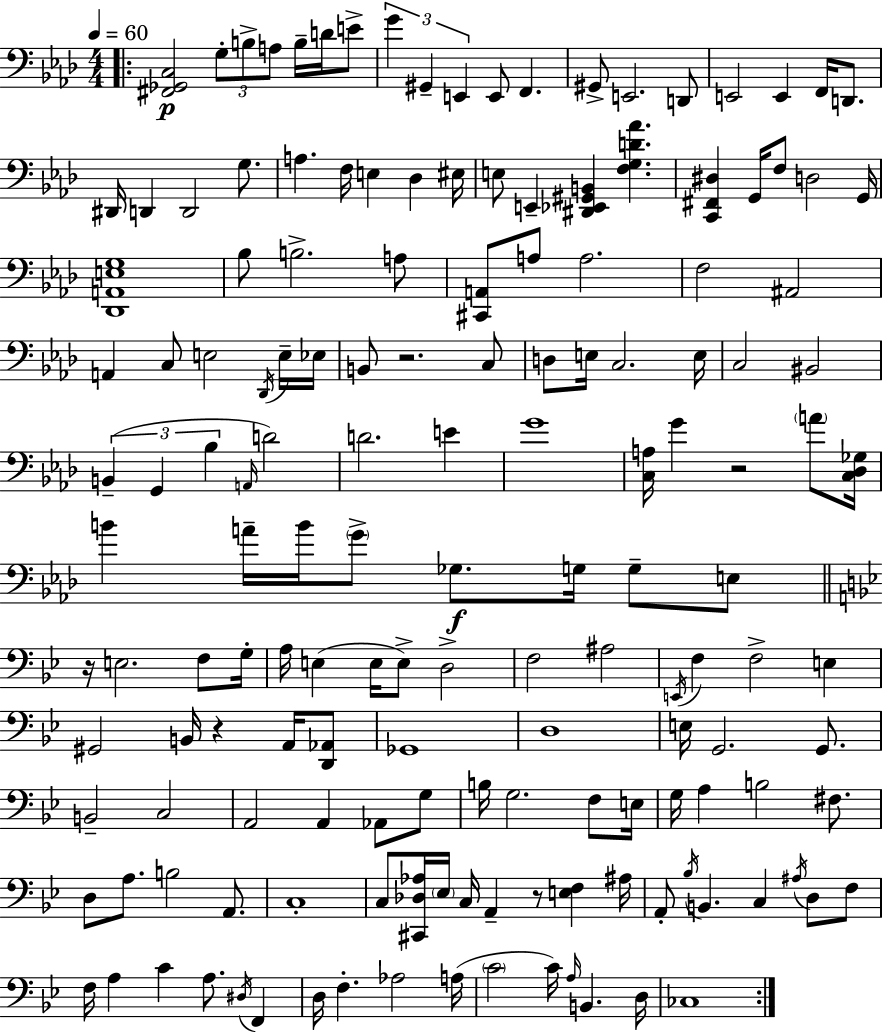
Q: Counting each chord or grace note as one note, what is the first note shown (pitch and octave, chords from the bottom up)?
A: [F#2,Gb2,C3]